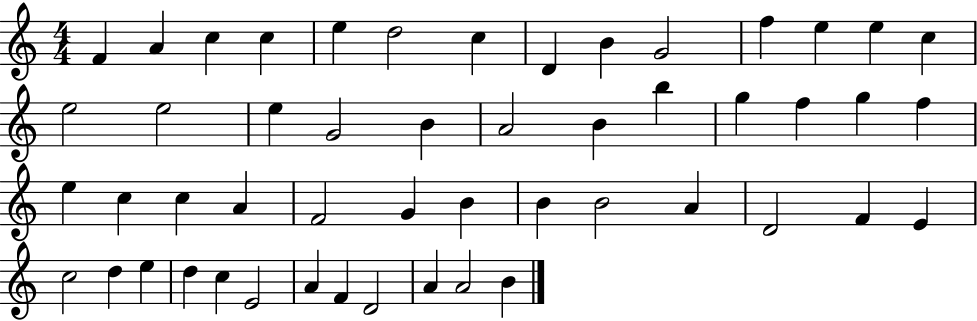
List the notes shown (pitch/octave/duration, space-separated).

F4/q A4/q C5/q C5/q E5/q D5/h C5/q D4/q B4/q G4/h F5/q E5/q E5/q C5/q E5/h E5/h E5/q G4/h B4/q A4/h B4/q B5/q G5/q F5/q G5/q F5/q E5/q C5/q C5/q A4/q F4/h G4/q B4/q B4/q B4/h A4/q D4/h F4/q E4/q C5/h D5/q E5/q D5/q C5/q E4/h A4/q F4/q D4/h A4/q A4/h B4/q